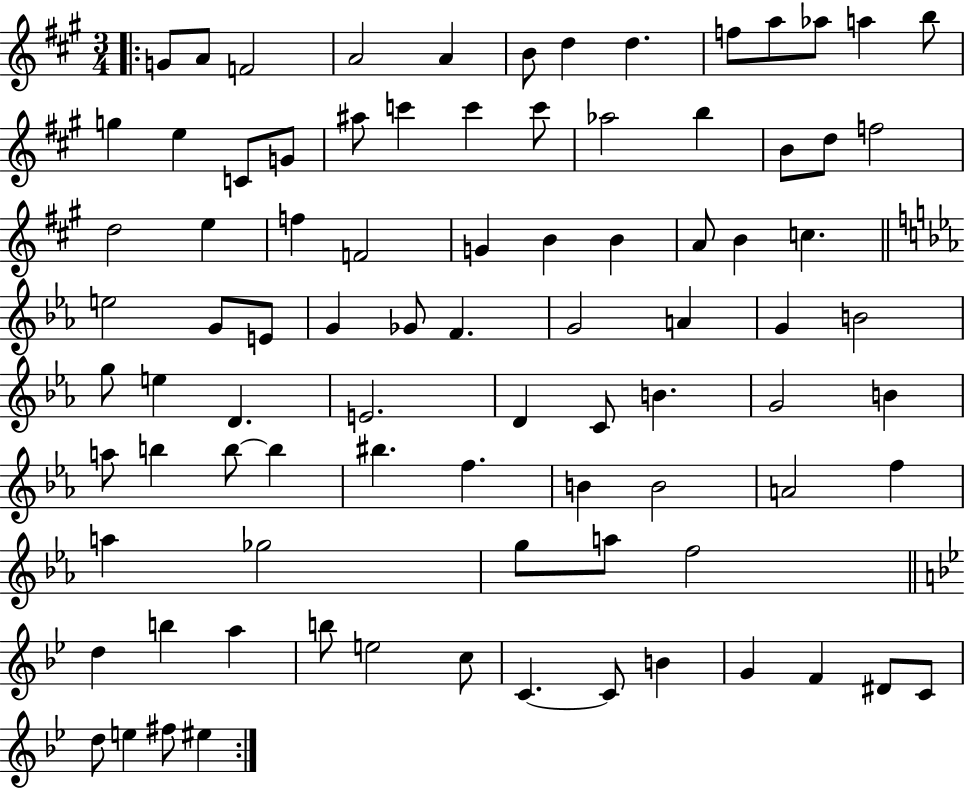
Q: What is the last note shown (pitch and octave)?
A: E#5